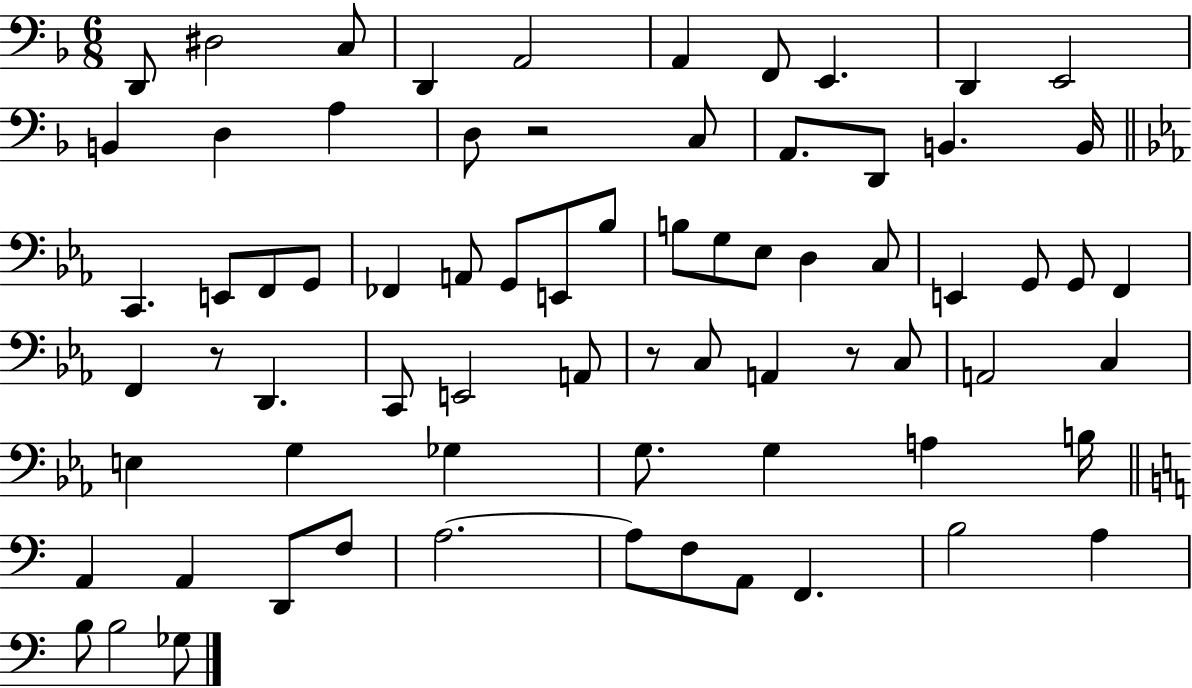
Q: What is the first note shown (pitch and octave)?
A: D2